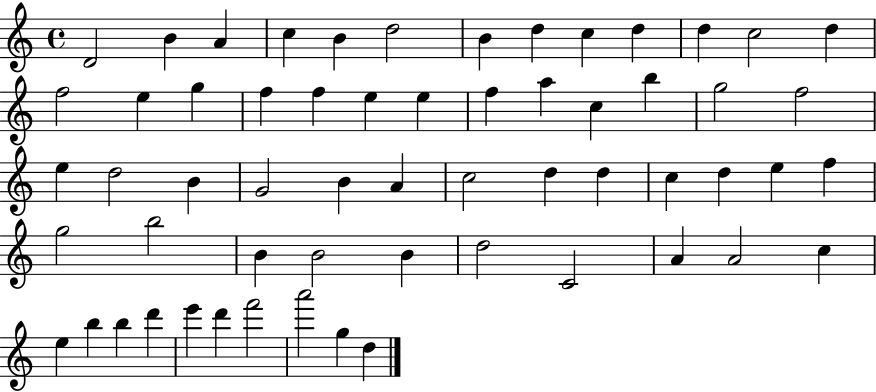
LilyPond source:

{
  \clef treble
  \time 4/4
  \defaultTimeSignature
  \key c \major
  d'2 b'4 a'4 | c''4 b'4 d''2 | b'4 d''4 c''4 d''4 | d''4 c''2 d''4 | \break f''2 e''4 g''4 | f''4 f''4 e''4 e''4 | f''4 a''4 c''4 b''4 | g''2 f''2 | \break e''4 d''2 b'4 | g'2 b'4 a'4 | c''2 d''4 d''4 | c''4 d''4 e''4 f''4 | \break g''2 b''2 | b'4 b'2 b'4 | d''2 c'2 | a'4 a'2 c''4 | \break e''4 b''4 b''4 d'''4 | e'''4 d'''4 f'''2 | a'''2 g''4 d''4 | \bar "|."
}